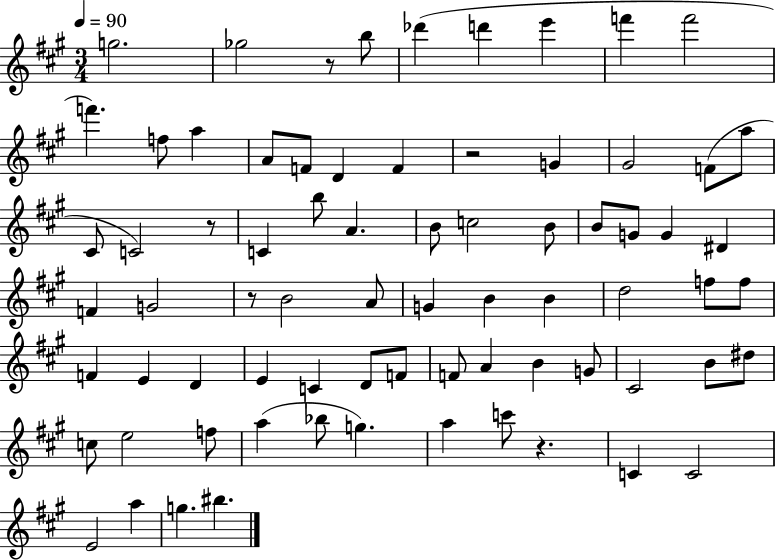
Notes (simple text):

G5/h. Gb5/h R/e B5/e Db6/q D6/q E6/q F6/q F6/h F6/q. F5/e A5/q A4/e F4/e D4/q F4/q R/h G4/q G#4/h F4/e A5/e C#4/e C4/h R/e C4/q B5/e A4/q. B4/e C5/h B4/e B4/e G4/e G4/q D#4/q F4/q G4/h R/e B4/h A4/e G4/q B4/q B4/q D5/h F5/e F5/e F4/q E4/q D4/q E4/q C4/q D4/e F4/e F4/e A4/q B4/q G4/e C#4/h B4/e D#5/e C5/e E5/h F5/e A5/q Bb5/e G5/q. A5/q C6/e R/q. C4/q C4/h E4/h A5/q G5/q. B#5/q.